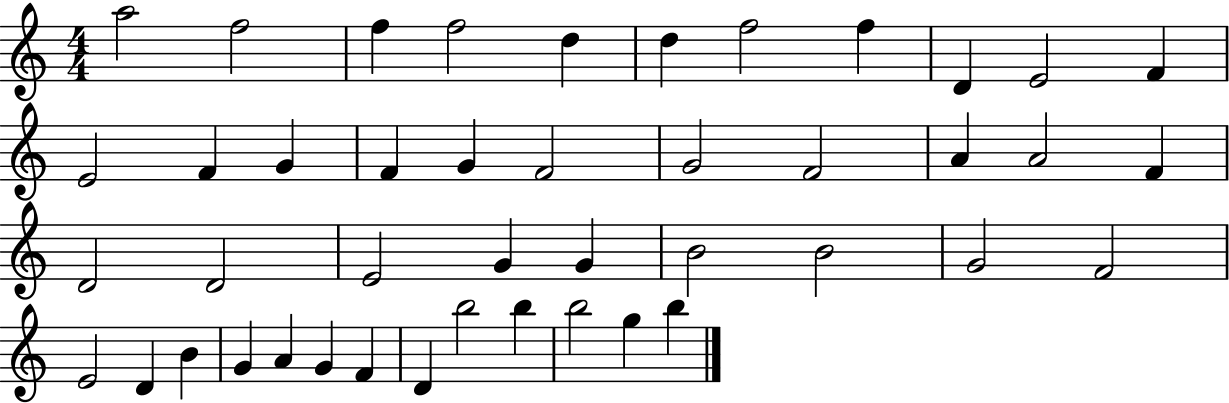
A5/h F5/h F5/q F5/h D5/q D5/q F5/h F5/q D4/q E4/h F4/q E4/h F4/q G4/q F4/q G4/q F4/h G4/h F4/h A4/q A4/h F4/q D4/h D4/h E4/h G4/q G4/q B4/h B4/h G4/h F4/h E4/h D4/q B4/q G4/q A4/q G4/q F4/q D4/q B5/h B5/q B5/h G5/q B5/q